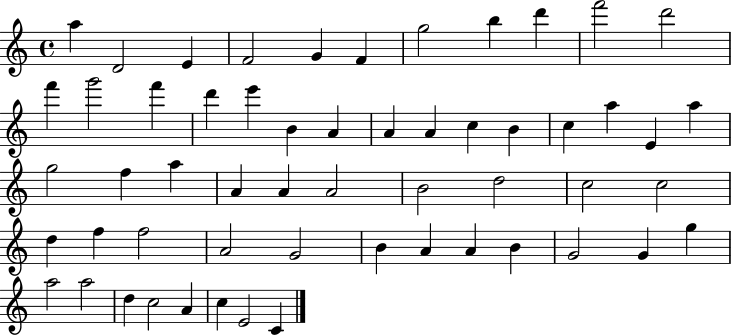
{
  \clef treble
  \time 4/4
  \defaultTimeSignature
  \key c \major
  a''4 d'2 e'4 | f'2 g'4 f'4 | g''2 b''4 d'''4 | f'''2 d'''2 | \break f'''4 g'''2 f'''4 | d'''4 e'''4 b'4 a'4 | a'4 a'4 c''4 b'4 | c''4 a''4 e'4 a''4 | \break g''2 f''4 a''4 | a'4 a'4 a'2 | b'2 d''2 | c''2 c''2 | \break d''4 f''4 f''2 | a'2 g'2 | b'4 a'4 a'4 b'4 | g'2 g'4 g''4 | \break a''2 a''2 | d''4 c''2 a'4 | c''4 e'2 c'4 | \bar "|."
}